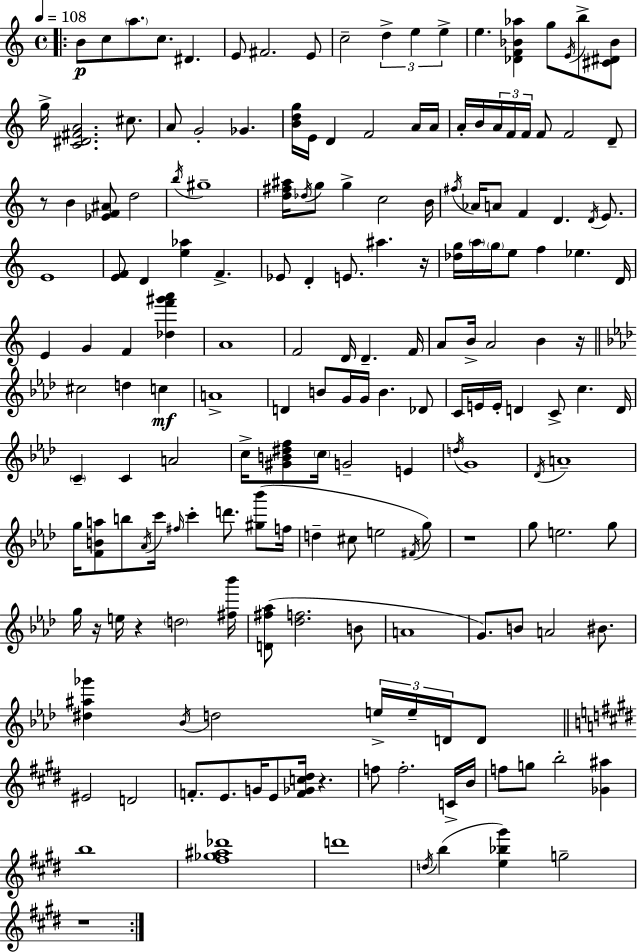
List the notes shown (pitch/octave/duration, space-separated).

B4/e C5/e A5/e. C5/e. D#4/q. E4/e F#4/h. E4/e C5/h 3(D5/q E5/q E5/q) E5/q. [Db4,F4,Bb4,Ab5]/q G5/e {E4/s} B5/e [C#4,D#4,Bb4]/e G5/s [C4,D#4,F#4,A4]/h. C#5/e. A4/e G4/h Gb4/q. [B4,D5,G5]/s E4/s D4/q F4/h A4/s A4/s A4/s B4/s 3(A4/s F4/s F4/s) F4/e F4/h D4/e R/e B4/q [Eb4,F4,A#4]/e D5/h {B5/s} G#5/w [D5,F#5,A#5]/s {Db5/s} G5/e G5/q C5/h B4/s {F#5/s} Ab4/s A4/e F4/q D4/q. {D4/s} E4/e. E4/w [E4,F4]/e D4/q [E5,Ab5]/q F4/q. Eb4/e D4/q E4/e. A#5/q. R/s [Db5,G5]/s A5/s G5/s E5/e F5/q Eb5/q. D4/s E4/q G4/q F4/q [Db5,F6,G#6,A6]/q A4/w F4/h D4/s D4/q. F4/s A4/e B4/s A4/h B4/q R/s C#5/h D5/q C5/q A4/w D4/q B4/e G4/s G4/s B4/q. Db4/e C4/s E4/s E4/s D4/q C4/e C5/q. D4/s C4/q C4/q A4/h C5/s [G#4,B4,D#5,F5]/e C5/s G4/h E4/q {D5/s} G4/w {Db4/s} A4/w G5/s [F4,B4,A5]/e B5/e {Ab4/s} C6/s {F#5/s} C6/q D6/e. [G#5,Bb6]/e F5/s D5/q C#5/e E5/h {F#4/s} G5/e R/w G5/e E5/h. G5/e G5/s R/s E5/s R/q D5/h [F#5,Bb6]/s [D4,F#5,Ab5]/e [Db5,F5]/h. B4/e A4/w G4/e. B4/e A4/h B#4/e. [D#5,A#5,Gb6]/q {Bb4/s} D5/h 3(E5/s E5/s D4/s) D4/e E#4/h D4/h F4/e. E4/e. G4/s E4/e [F4,Gb4,C5,D#5]/s R/q. F5/e F5/h. C4/s B4/s F5/e G5/e B5/h [Gb4,A#5]/q B5/w [F#5,Gb5,A#5,Db6]/w D6/w {D5/s} B5/q [E5,Bb5,G#6]/q G5/h R/w